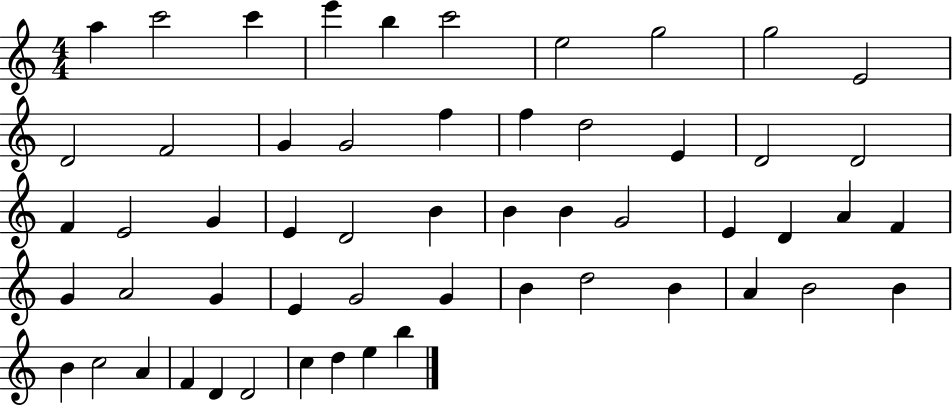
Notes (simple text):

A5/q C6/h C6/q E6/q B5/q C6/h E5/h G5/h G5/h E4/h D4/h F4/h G4/q G4/h F5/q F5/q D5/h E4/q D4/h D4/h F4/q E4/h G4/q E4/q D4/h B4/q B4/q B4/q G4/h E4/q D4/q A4/q F4/q G4/q A4/h G4/q E4/q G4/h G4/q B4/q D5/h B4/q A4/q B4/h B4/q B4/q C5/h A4/q F4/q D4/q D4/h C5/q D5/q E5/q B5/q